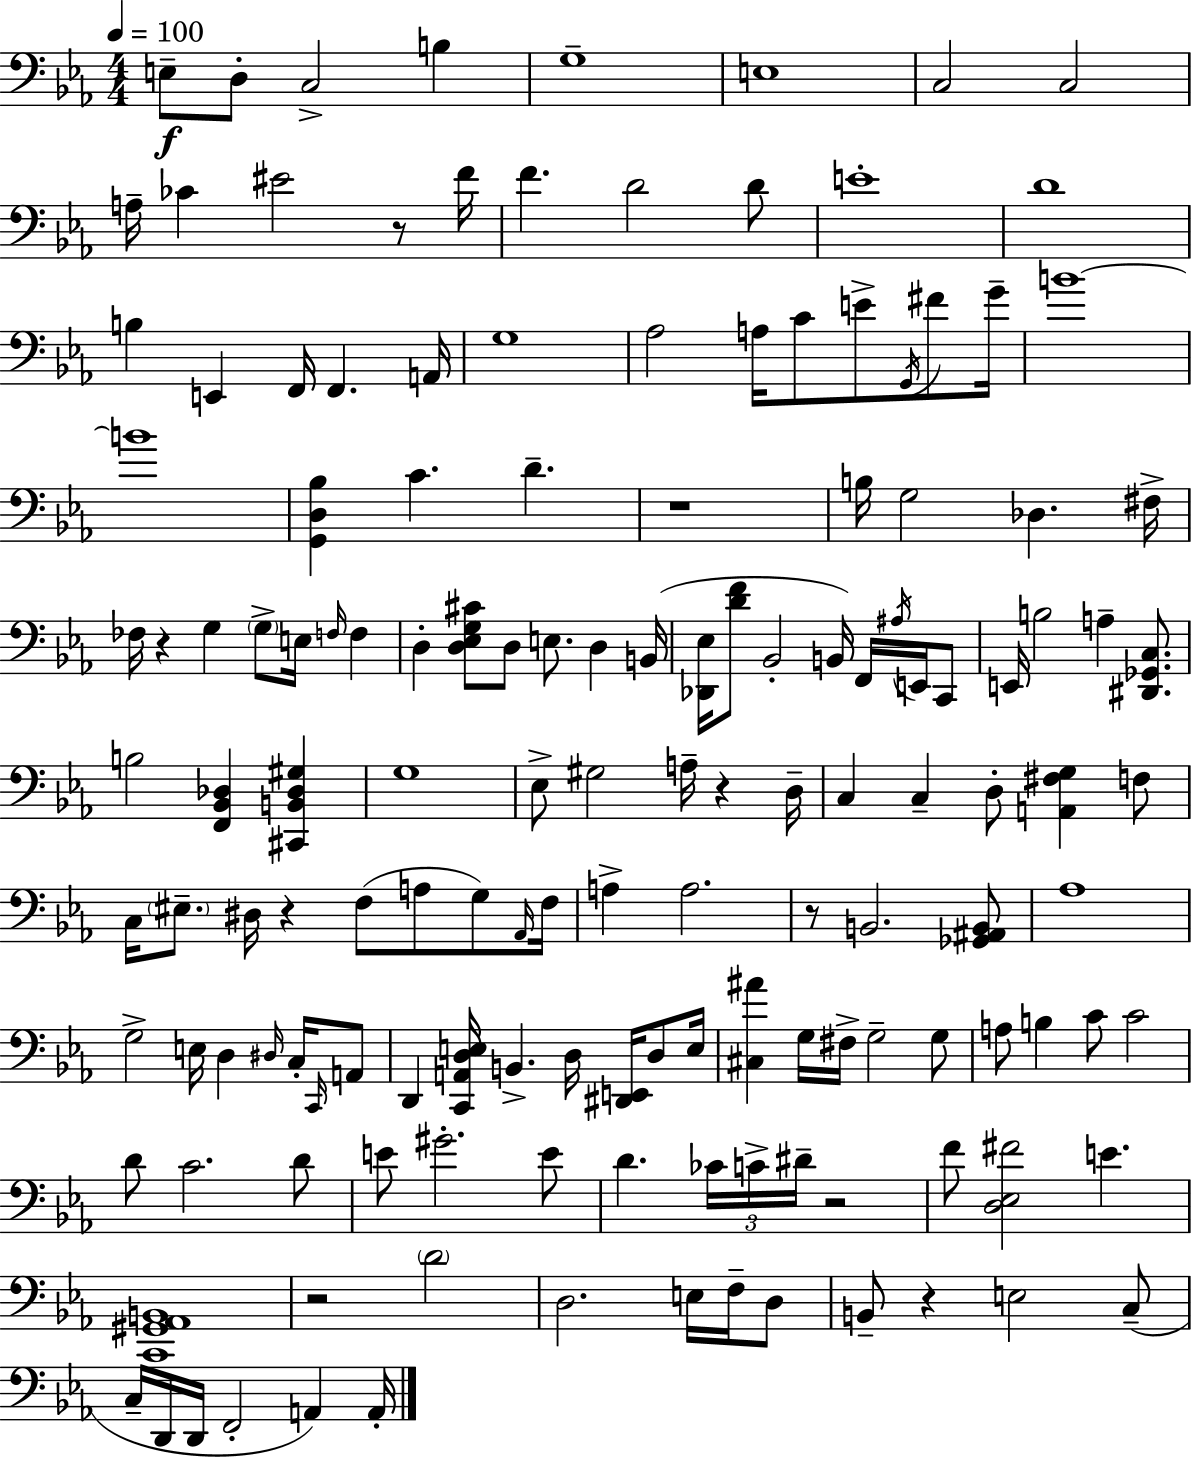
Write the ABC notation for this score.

X:1
T:
M:4/4
L:1/8
Q:1/4=100
K:Cm clef=bass
!f!!tenuto!=E, .D, !accent!C,4 =B,2 | !tenuto!G,8 | =E,8 | C,4 C,4 |
!tenuto!=A,/2 _C2 ^E4 z F/2 | F3 D4 D | .=E8 | D8 |
=B,2 =E,,2 F,,/2 F,,3 =A,,/2 | G,8 | A,4 =A,/2 C !accent!=E {/G,,/2} ^F !tenuto!G/2 | =B8- |
=B8 | [G,,D,B,]2 C3 !tenuto!D3 | z8 | =B,/2 G,4 _D,3 !accent!^F,/2 |
_F,/2 z2 G,2 !accent!G, =E,/2 {=F,/2} =F,2 | .D,2 [D,E,G,^C] D, =E,3/2 D,2 (=B,,/2 | [_D,,E,]/2 [=DF] .B,,4 =B,,/2) F,,/2 {/^A,/2} =E,,/2 C,, | =E,,/2 =B,4 !tenuto!=A,2 [^D,,_G,,C,]3/2 |
=B,4 [F,,_B,,_D,]2 [^C,,=B,,_D,^G,]2 | G,8 | !accent!E, ^G,4 !tenuto!=A,/2 z2 !tenuto!D,/2 | C,2 !tenuto!C,2 .D, [=A,,^F,G,]2 =F, |
C,/2 !tenuto!^E,3/2 ^D,/2 z2 (F, =A, G,) {_A,,/2} F,/2 | !accent!=A,2 =A,6 | z =B,,6 [_G,,^A,,=B,,] | A,8 |
!accent!G,4 =E,/2 D,2 {^D,/2} .C,/2 {C,,/2} =A,, | D,,2 [C,,=A,,D,=E,]/2 !accent!=B,,3 D,/2 [^D,,=E,,]/2 =D, =E,/2 | [^C,^A]2 G,/2 !accent!^F,/2 !tenuto!G,4 G, | =A, =B,2 C C4 |
D C6 D | =E .^G6 =E | D3 (3_C/2 !accent!=C/2 !tenuto!^D/2 z4 | F [D,E,^F]4 =E3 |
[C,,^G,,A,,=B,,]8 | z4 D4 | D,6 =E,/2 !tenuto!F,/2 D, | !tenuto!=B,, z2 =E,4 (!tenuto!C, |
!tenuto!C,/2 D,,/2 D,,/2 .F,,4 =A,,2) .=A,,/2 |]